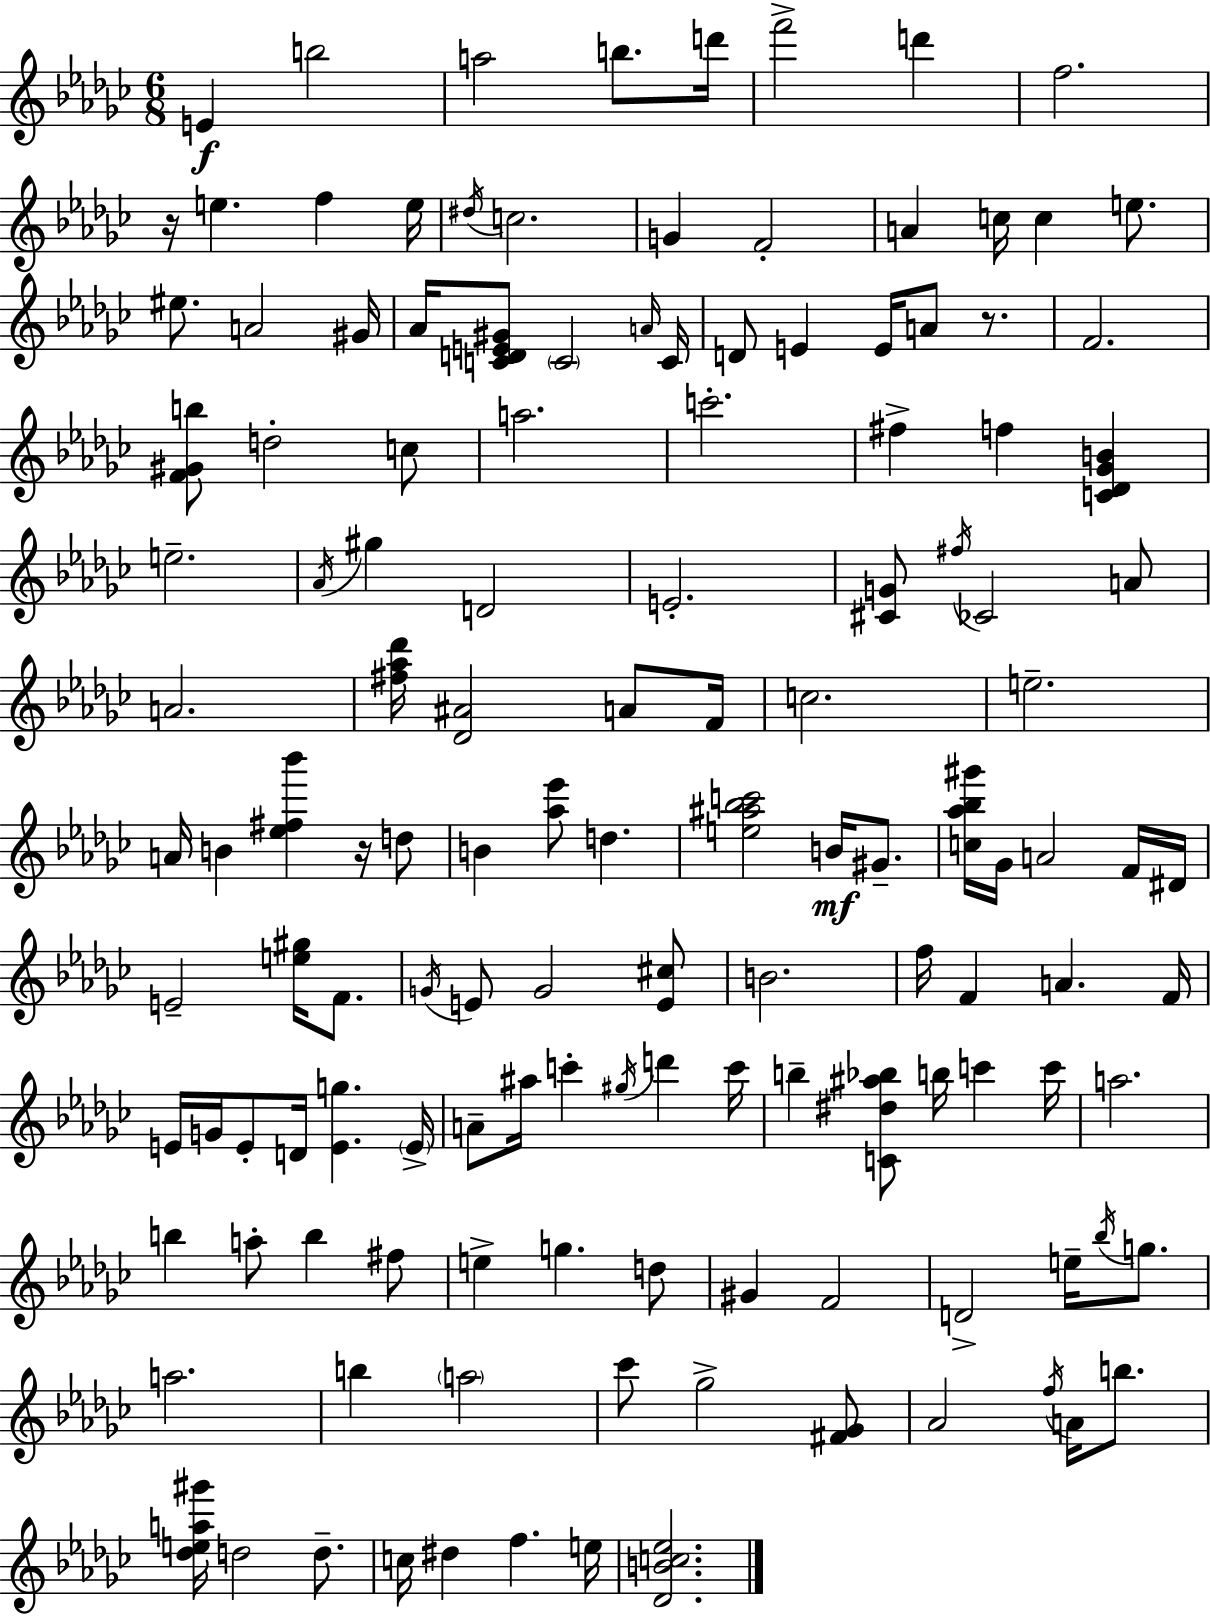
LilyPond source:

{
  \clef treble
  \numericTimeSignature
  \time 6/8
  \key ees \minor
  e'4\f b''2 | a''2 b''8. d'''16 | f'''2-> d'''4 | f''2. | \break r16 e''4. f''4 e''16 | \acciaccatura { dis''16 } c''2. | g'4 f'2-. | a'4 c''16 c''4 e''8. | \break eis''8. a'2 gis'16 | aes'16 <c' d' e' gis'>8 \parenthesize c'2 \grace { a'16 } c'16 | d'8 e'4 e'16 a'8 r8. | f'2. | \break <f' gis' b''>8 d''2-. c''8 | a''2. | c'''2.-. | fis''4-> f''4 <c' des' ges' b'>4 | \break e''2.-- | \acciaccatura { aes'16 } gis''4 d'2 | e'2.-. | <cis' g'>8 \acciaccatura { fis''16 } ces'2 a'8 | \break a'2. | <fis'' aes'' des'''>16 <des' ais'>2 a'8 f'16 | c''2. | e''2.-- | \break a'16 b'4 <ees'' fis'' bes'''>4 r16 d''8 | b'4 <aes'' ees'''>8 d''4. | <e'' ais'' bes'' c'''>2 b'16\mf gis'8.-- | <c'' aes'' bes'' gis'''>16 ges'16 a'2 f'16 dis'16 | \break e'2-- <e'' gis''>16 f'8. | \acciaccatura { g'16 } e'8 g'2 <e' cis''>8 | b'2. | f''16 f'4 a'4. f'16 | \break e'16 g'16 e'8-. d'16 <e' g''>4. \parenthesize e'16-> | a'8-- ais''16 c'''4-. \acciaccatura { gis''16 } d'''4 c'''16 | b''4-- <c' dis'' ais'' bes''>8 b''16 c'''4 c'''16 | a''2. | \break b''4 a''8-. b''4 fis''8 | e''4-> g''4. d''8 | gis'4 f'2 | d'2-> e''16-- \acciaccatura { bes''16 } g''8. | \break a''2. | b''4 \parenthesize a''2 | ces'''8 ges''2-> <fis' ges'>8 | aes'2 \acciaccatura { f''16 } a'16 b''8. | \break <des'' e'' a'' gis'''>16 d''2 d''8.-- | c''16 dis''4 f''4. e''16 | <des' b' c'' ees''>2. | \bar "|."
}